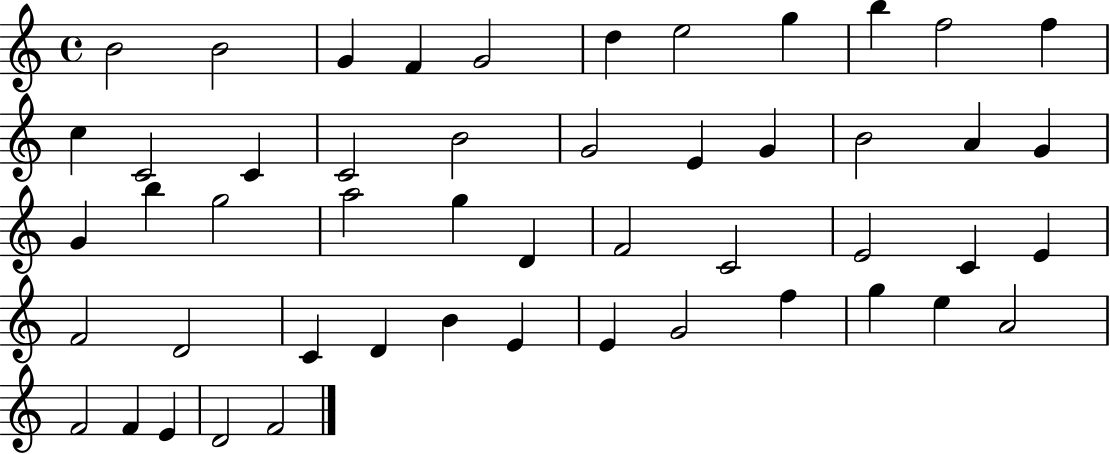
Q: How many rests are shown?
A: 0